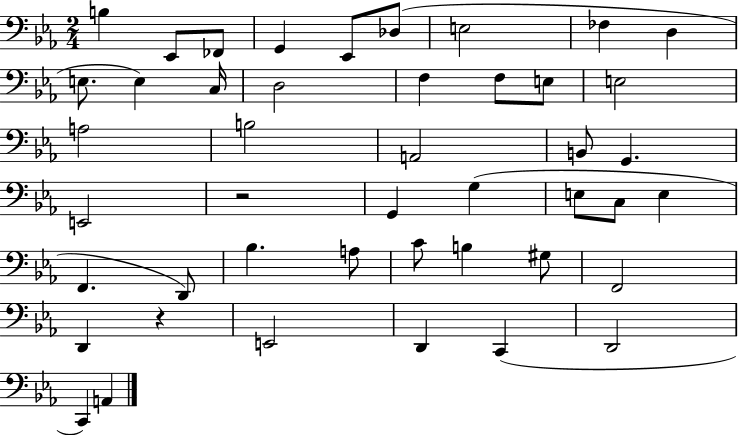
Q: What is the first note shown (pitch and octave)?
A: B3